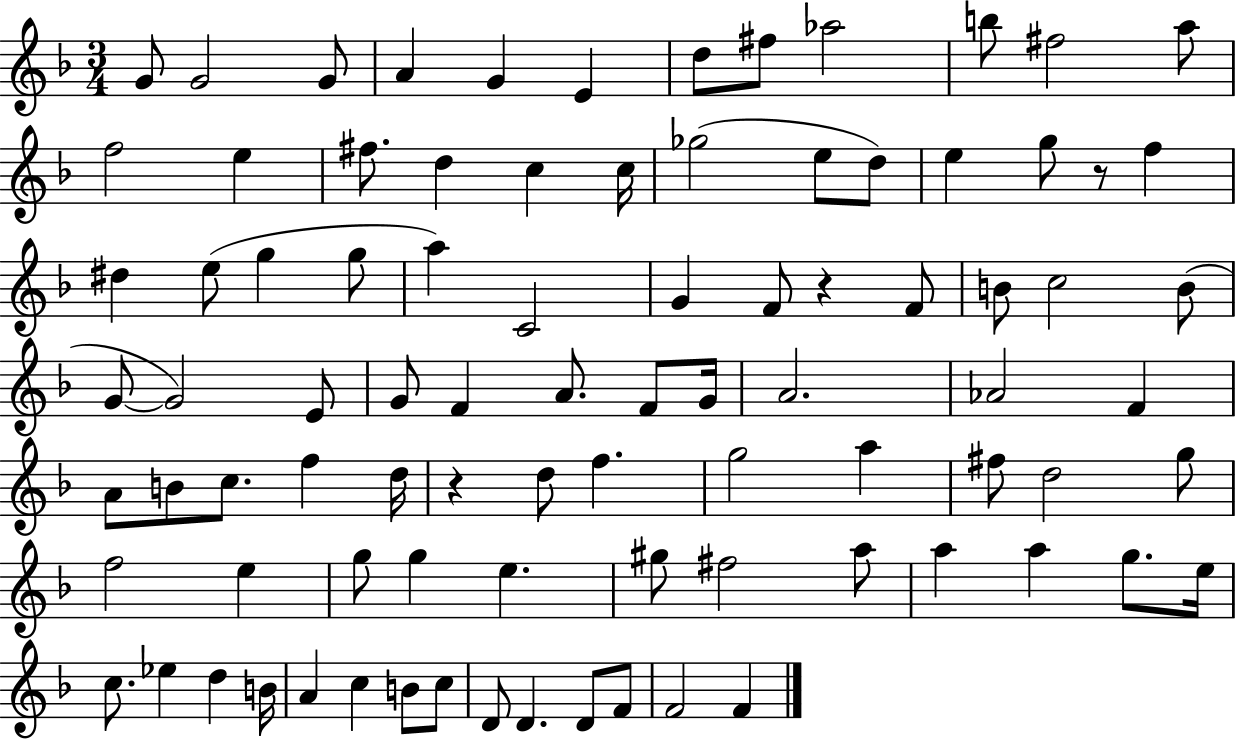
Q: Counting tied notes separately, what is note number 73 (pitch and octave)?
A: Eb5